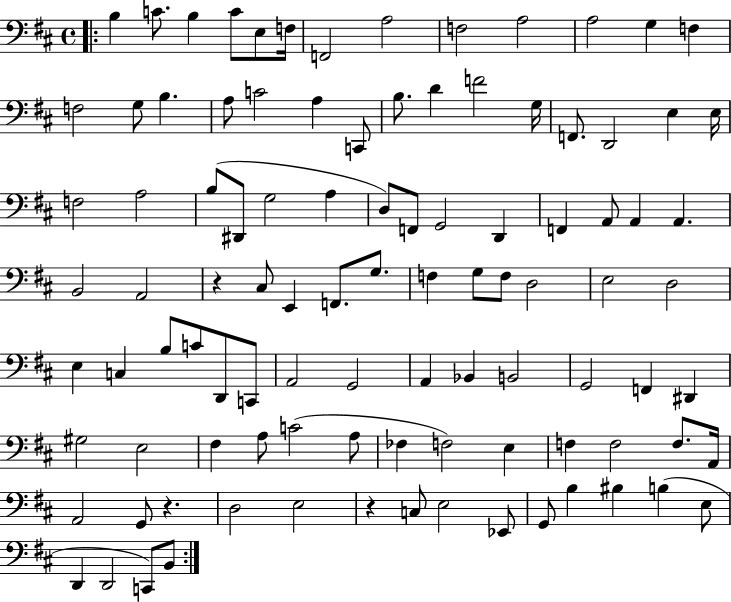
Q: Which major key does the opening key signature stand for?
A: D major